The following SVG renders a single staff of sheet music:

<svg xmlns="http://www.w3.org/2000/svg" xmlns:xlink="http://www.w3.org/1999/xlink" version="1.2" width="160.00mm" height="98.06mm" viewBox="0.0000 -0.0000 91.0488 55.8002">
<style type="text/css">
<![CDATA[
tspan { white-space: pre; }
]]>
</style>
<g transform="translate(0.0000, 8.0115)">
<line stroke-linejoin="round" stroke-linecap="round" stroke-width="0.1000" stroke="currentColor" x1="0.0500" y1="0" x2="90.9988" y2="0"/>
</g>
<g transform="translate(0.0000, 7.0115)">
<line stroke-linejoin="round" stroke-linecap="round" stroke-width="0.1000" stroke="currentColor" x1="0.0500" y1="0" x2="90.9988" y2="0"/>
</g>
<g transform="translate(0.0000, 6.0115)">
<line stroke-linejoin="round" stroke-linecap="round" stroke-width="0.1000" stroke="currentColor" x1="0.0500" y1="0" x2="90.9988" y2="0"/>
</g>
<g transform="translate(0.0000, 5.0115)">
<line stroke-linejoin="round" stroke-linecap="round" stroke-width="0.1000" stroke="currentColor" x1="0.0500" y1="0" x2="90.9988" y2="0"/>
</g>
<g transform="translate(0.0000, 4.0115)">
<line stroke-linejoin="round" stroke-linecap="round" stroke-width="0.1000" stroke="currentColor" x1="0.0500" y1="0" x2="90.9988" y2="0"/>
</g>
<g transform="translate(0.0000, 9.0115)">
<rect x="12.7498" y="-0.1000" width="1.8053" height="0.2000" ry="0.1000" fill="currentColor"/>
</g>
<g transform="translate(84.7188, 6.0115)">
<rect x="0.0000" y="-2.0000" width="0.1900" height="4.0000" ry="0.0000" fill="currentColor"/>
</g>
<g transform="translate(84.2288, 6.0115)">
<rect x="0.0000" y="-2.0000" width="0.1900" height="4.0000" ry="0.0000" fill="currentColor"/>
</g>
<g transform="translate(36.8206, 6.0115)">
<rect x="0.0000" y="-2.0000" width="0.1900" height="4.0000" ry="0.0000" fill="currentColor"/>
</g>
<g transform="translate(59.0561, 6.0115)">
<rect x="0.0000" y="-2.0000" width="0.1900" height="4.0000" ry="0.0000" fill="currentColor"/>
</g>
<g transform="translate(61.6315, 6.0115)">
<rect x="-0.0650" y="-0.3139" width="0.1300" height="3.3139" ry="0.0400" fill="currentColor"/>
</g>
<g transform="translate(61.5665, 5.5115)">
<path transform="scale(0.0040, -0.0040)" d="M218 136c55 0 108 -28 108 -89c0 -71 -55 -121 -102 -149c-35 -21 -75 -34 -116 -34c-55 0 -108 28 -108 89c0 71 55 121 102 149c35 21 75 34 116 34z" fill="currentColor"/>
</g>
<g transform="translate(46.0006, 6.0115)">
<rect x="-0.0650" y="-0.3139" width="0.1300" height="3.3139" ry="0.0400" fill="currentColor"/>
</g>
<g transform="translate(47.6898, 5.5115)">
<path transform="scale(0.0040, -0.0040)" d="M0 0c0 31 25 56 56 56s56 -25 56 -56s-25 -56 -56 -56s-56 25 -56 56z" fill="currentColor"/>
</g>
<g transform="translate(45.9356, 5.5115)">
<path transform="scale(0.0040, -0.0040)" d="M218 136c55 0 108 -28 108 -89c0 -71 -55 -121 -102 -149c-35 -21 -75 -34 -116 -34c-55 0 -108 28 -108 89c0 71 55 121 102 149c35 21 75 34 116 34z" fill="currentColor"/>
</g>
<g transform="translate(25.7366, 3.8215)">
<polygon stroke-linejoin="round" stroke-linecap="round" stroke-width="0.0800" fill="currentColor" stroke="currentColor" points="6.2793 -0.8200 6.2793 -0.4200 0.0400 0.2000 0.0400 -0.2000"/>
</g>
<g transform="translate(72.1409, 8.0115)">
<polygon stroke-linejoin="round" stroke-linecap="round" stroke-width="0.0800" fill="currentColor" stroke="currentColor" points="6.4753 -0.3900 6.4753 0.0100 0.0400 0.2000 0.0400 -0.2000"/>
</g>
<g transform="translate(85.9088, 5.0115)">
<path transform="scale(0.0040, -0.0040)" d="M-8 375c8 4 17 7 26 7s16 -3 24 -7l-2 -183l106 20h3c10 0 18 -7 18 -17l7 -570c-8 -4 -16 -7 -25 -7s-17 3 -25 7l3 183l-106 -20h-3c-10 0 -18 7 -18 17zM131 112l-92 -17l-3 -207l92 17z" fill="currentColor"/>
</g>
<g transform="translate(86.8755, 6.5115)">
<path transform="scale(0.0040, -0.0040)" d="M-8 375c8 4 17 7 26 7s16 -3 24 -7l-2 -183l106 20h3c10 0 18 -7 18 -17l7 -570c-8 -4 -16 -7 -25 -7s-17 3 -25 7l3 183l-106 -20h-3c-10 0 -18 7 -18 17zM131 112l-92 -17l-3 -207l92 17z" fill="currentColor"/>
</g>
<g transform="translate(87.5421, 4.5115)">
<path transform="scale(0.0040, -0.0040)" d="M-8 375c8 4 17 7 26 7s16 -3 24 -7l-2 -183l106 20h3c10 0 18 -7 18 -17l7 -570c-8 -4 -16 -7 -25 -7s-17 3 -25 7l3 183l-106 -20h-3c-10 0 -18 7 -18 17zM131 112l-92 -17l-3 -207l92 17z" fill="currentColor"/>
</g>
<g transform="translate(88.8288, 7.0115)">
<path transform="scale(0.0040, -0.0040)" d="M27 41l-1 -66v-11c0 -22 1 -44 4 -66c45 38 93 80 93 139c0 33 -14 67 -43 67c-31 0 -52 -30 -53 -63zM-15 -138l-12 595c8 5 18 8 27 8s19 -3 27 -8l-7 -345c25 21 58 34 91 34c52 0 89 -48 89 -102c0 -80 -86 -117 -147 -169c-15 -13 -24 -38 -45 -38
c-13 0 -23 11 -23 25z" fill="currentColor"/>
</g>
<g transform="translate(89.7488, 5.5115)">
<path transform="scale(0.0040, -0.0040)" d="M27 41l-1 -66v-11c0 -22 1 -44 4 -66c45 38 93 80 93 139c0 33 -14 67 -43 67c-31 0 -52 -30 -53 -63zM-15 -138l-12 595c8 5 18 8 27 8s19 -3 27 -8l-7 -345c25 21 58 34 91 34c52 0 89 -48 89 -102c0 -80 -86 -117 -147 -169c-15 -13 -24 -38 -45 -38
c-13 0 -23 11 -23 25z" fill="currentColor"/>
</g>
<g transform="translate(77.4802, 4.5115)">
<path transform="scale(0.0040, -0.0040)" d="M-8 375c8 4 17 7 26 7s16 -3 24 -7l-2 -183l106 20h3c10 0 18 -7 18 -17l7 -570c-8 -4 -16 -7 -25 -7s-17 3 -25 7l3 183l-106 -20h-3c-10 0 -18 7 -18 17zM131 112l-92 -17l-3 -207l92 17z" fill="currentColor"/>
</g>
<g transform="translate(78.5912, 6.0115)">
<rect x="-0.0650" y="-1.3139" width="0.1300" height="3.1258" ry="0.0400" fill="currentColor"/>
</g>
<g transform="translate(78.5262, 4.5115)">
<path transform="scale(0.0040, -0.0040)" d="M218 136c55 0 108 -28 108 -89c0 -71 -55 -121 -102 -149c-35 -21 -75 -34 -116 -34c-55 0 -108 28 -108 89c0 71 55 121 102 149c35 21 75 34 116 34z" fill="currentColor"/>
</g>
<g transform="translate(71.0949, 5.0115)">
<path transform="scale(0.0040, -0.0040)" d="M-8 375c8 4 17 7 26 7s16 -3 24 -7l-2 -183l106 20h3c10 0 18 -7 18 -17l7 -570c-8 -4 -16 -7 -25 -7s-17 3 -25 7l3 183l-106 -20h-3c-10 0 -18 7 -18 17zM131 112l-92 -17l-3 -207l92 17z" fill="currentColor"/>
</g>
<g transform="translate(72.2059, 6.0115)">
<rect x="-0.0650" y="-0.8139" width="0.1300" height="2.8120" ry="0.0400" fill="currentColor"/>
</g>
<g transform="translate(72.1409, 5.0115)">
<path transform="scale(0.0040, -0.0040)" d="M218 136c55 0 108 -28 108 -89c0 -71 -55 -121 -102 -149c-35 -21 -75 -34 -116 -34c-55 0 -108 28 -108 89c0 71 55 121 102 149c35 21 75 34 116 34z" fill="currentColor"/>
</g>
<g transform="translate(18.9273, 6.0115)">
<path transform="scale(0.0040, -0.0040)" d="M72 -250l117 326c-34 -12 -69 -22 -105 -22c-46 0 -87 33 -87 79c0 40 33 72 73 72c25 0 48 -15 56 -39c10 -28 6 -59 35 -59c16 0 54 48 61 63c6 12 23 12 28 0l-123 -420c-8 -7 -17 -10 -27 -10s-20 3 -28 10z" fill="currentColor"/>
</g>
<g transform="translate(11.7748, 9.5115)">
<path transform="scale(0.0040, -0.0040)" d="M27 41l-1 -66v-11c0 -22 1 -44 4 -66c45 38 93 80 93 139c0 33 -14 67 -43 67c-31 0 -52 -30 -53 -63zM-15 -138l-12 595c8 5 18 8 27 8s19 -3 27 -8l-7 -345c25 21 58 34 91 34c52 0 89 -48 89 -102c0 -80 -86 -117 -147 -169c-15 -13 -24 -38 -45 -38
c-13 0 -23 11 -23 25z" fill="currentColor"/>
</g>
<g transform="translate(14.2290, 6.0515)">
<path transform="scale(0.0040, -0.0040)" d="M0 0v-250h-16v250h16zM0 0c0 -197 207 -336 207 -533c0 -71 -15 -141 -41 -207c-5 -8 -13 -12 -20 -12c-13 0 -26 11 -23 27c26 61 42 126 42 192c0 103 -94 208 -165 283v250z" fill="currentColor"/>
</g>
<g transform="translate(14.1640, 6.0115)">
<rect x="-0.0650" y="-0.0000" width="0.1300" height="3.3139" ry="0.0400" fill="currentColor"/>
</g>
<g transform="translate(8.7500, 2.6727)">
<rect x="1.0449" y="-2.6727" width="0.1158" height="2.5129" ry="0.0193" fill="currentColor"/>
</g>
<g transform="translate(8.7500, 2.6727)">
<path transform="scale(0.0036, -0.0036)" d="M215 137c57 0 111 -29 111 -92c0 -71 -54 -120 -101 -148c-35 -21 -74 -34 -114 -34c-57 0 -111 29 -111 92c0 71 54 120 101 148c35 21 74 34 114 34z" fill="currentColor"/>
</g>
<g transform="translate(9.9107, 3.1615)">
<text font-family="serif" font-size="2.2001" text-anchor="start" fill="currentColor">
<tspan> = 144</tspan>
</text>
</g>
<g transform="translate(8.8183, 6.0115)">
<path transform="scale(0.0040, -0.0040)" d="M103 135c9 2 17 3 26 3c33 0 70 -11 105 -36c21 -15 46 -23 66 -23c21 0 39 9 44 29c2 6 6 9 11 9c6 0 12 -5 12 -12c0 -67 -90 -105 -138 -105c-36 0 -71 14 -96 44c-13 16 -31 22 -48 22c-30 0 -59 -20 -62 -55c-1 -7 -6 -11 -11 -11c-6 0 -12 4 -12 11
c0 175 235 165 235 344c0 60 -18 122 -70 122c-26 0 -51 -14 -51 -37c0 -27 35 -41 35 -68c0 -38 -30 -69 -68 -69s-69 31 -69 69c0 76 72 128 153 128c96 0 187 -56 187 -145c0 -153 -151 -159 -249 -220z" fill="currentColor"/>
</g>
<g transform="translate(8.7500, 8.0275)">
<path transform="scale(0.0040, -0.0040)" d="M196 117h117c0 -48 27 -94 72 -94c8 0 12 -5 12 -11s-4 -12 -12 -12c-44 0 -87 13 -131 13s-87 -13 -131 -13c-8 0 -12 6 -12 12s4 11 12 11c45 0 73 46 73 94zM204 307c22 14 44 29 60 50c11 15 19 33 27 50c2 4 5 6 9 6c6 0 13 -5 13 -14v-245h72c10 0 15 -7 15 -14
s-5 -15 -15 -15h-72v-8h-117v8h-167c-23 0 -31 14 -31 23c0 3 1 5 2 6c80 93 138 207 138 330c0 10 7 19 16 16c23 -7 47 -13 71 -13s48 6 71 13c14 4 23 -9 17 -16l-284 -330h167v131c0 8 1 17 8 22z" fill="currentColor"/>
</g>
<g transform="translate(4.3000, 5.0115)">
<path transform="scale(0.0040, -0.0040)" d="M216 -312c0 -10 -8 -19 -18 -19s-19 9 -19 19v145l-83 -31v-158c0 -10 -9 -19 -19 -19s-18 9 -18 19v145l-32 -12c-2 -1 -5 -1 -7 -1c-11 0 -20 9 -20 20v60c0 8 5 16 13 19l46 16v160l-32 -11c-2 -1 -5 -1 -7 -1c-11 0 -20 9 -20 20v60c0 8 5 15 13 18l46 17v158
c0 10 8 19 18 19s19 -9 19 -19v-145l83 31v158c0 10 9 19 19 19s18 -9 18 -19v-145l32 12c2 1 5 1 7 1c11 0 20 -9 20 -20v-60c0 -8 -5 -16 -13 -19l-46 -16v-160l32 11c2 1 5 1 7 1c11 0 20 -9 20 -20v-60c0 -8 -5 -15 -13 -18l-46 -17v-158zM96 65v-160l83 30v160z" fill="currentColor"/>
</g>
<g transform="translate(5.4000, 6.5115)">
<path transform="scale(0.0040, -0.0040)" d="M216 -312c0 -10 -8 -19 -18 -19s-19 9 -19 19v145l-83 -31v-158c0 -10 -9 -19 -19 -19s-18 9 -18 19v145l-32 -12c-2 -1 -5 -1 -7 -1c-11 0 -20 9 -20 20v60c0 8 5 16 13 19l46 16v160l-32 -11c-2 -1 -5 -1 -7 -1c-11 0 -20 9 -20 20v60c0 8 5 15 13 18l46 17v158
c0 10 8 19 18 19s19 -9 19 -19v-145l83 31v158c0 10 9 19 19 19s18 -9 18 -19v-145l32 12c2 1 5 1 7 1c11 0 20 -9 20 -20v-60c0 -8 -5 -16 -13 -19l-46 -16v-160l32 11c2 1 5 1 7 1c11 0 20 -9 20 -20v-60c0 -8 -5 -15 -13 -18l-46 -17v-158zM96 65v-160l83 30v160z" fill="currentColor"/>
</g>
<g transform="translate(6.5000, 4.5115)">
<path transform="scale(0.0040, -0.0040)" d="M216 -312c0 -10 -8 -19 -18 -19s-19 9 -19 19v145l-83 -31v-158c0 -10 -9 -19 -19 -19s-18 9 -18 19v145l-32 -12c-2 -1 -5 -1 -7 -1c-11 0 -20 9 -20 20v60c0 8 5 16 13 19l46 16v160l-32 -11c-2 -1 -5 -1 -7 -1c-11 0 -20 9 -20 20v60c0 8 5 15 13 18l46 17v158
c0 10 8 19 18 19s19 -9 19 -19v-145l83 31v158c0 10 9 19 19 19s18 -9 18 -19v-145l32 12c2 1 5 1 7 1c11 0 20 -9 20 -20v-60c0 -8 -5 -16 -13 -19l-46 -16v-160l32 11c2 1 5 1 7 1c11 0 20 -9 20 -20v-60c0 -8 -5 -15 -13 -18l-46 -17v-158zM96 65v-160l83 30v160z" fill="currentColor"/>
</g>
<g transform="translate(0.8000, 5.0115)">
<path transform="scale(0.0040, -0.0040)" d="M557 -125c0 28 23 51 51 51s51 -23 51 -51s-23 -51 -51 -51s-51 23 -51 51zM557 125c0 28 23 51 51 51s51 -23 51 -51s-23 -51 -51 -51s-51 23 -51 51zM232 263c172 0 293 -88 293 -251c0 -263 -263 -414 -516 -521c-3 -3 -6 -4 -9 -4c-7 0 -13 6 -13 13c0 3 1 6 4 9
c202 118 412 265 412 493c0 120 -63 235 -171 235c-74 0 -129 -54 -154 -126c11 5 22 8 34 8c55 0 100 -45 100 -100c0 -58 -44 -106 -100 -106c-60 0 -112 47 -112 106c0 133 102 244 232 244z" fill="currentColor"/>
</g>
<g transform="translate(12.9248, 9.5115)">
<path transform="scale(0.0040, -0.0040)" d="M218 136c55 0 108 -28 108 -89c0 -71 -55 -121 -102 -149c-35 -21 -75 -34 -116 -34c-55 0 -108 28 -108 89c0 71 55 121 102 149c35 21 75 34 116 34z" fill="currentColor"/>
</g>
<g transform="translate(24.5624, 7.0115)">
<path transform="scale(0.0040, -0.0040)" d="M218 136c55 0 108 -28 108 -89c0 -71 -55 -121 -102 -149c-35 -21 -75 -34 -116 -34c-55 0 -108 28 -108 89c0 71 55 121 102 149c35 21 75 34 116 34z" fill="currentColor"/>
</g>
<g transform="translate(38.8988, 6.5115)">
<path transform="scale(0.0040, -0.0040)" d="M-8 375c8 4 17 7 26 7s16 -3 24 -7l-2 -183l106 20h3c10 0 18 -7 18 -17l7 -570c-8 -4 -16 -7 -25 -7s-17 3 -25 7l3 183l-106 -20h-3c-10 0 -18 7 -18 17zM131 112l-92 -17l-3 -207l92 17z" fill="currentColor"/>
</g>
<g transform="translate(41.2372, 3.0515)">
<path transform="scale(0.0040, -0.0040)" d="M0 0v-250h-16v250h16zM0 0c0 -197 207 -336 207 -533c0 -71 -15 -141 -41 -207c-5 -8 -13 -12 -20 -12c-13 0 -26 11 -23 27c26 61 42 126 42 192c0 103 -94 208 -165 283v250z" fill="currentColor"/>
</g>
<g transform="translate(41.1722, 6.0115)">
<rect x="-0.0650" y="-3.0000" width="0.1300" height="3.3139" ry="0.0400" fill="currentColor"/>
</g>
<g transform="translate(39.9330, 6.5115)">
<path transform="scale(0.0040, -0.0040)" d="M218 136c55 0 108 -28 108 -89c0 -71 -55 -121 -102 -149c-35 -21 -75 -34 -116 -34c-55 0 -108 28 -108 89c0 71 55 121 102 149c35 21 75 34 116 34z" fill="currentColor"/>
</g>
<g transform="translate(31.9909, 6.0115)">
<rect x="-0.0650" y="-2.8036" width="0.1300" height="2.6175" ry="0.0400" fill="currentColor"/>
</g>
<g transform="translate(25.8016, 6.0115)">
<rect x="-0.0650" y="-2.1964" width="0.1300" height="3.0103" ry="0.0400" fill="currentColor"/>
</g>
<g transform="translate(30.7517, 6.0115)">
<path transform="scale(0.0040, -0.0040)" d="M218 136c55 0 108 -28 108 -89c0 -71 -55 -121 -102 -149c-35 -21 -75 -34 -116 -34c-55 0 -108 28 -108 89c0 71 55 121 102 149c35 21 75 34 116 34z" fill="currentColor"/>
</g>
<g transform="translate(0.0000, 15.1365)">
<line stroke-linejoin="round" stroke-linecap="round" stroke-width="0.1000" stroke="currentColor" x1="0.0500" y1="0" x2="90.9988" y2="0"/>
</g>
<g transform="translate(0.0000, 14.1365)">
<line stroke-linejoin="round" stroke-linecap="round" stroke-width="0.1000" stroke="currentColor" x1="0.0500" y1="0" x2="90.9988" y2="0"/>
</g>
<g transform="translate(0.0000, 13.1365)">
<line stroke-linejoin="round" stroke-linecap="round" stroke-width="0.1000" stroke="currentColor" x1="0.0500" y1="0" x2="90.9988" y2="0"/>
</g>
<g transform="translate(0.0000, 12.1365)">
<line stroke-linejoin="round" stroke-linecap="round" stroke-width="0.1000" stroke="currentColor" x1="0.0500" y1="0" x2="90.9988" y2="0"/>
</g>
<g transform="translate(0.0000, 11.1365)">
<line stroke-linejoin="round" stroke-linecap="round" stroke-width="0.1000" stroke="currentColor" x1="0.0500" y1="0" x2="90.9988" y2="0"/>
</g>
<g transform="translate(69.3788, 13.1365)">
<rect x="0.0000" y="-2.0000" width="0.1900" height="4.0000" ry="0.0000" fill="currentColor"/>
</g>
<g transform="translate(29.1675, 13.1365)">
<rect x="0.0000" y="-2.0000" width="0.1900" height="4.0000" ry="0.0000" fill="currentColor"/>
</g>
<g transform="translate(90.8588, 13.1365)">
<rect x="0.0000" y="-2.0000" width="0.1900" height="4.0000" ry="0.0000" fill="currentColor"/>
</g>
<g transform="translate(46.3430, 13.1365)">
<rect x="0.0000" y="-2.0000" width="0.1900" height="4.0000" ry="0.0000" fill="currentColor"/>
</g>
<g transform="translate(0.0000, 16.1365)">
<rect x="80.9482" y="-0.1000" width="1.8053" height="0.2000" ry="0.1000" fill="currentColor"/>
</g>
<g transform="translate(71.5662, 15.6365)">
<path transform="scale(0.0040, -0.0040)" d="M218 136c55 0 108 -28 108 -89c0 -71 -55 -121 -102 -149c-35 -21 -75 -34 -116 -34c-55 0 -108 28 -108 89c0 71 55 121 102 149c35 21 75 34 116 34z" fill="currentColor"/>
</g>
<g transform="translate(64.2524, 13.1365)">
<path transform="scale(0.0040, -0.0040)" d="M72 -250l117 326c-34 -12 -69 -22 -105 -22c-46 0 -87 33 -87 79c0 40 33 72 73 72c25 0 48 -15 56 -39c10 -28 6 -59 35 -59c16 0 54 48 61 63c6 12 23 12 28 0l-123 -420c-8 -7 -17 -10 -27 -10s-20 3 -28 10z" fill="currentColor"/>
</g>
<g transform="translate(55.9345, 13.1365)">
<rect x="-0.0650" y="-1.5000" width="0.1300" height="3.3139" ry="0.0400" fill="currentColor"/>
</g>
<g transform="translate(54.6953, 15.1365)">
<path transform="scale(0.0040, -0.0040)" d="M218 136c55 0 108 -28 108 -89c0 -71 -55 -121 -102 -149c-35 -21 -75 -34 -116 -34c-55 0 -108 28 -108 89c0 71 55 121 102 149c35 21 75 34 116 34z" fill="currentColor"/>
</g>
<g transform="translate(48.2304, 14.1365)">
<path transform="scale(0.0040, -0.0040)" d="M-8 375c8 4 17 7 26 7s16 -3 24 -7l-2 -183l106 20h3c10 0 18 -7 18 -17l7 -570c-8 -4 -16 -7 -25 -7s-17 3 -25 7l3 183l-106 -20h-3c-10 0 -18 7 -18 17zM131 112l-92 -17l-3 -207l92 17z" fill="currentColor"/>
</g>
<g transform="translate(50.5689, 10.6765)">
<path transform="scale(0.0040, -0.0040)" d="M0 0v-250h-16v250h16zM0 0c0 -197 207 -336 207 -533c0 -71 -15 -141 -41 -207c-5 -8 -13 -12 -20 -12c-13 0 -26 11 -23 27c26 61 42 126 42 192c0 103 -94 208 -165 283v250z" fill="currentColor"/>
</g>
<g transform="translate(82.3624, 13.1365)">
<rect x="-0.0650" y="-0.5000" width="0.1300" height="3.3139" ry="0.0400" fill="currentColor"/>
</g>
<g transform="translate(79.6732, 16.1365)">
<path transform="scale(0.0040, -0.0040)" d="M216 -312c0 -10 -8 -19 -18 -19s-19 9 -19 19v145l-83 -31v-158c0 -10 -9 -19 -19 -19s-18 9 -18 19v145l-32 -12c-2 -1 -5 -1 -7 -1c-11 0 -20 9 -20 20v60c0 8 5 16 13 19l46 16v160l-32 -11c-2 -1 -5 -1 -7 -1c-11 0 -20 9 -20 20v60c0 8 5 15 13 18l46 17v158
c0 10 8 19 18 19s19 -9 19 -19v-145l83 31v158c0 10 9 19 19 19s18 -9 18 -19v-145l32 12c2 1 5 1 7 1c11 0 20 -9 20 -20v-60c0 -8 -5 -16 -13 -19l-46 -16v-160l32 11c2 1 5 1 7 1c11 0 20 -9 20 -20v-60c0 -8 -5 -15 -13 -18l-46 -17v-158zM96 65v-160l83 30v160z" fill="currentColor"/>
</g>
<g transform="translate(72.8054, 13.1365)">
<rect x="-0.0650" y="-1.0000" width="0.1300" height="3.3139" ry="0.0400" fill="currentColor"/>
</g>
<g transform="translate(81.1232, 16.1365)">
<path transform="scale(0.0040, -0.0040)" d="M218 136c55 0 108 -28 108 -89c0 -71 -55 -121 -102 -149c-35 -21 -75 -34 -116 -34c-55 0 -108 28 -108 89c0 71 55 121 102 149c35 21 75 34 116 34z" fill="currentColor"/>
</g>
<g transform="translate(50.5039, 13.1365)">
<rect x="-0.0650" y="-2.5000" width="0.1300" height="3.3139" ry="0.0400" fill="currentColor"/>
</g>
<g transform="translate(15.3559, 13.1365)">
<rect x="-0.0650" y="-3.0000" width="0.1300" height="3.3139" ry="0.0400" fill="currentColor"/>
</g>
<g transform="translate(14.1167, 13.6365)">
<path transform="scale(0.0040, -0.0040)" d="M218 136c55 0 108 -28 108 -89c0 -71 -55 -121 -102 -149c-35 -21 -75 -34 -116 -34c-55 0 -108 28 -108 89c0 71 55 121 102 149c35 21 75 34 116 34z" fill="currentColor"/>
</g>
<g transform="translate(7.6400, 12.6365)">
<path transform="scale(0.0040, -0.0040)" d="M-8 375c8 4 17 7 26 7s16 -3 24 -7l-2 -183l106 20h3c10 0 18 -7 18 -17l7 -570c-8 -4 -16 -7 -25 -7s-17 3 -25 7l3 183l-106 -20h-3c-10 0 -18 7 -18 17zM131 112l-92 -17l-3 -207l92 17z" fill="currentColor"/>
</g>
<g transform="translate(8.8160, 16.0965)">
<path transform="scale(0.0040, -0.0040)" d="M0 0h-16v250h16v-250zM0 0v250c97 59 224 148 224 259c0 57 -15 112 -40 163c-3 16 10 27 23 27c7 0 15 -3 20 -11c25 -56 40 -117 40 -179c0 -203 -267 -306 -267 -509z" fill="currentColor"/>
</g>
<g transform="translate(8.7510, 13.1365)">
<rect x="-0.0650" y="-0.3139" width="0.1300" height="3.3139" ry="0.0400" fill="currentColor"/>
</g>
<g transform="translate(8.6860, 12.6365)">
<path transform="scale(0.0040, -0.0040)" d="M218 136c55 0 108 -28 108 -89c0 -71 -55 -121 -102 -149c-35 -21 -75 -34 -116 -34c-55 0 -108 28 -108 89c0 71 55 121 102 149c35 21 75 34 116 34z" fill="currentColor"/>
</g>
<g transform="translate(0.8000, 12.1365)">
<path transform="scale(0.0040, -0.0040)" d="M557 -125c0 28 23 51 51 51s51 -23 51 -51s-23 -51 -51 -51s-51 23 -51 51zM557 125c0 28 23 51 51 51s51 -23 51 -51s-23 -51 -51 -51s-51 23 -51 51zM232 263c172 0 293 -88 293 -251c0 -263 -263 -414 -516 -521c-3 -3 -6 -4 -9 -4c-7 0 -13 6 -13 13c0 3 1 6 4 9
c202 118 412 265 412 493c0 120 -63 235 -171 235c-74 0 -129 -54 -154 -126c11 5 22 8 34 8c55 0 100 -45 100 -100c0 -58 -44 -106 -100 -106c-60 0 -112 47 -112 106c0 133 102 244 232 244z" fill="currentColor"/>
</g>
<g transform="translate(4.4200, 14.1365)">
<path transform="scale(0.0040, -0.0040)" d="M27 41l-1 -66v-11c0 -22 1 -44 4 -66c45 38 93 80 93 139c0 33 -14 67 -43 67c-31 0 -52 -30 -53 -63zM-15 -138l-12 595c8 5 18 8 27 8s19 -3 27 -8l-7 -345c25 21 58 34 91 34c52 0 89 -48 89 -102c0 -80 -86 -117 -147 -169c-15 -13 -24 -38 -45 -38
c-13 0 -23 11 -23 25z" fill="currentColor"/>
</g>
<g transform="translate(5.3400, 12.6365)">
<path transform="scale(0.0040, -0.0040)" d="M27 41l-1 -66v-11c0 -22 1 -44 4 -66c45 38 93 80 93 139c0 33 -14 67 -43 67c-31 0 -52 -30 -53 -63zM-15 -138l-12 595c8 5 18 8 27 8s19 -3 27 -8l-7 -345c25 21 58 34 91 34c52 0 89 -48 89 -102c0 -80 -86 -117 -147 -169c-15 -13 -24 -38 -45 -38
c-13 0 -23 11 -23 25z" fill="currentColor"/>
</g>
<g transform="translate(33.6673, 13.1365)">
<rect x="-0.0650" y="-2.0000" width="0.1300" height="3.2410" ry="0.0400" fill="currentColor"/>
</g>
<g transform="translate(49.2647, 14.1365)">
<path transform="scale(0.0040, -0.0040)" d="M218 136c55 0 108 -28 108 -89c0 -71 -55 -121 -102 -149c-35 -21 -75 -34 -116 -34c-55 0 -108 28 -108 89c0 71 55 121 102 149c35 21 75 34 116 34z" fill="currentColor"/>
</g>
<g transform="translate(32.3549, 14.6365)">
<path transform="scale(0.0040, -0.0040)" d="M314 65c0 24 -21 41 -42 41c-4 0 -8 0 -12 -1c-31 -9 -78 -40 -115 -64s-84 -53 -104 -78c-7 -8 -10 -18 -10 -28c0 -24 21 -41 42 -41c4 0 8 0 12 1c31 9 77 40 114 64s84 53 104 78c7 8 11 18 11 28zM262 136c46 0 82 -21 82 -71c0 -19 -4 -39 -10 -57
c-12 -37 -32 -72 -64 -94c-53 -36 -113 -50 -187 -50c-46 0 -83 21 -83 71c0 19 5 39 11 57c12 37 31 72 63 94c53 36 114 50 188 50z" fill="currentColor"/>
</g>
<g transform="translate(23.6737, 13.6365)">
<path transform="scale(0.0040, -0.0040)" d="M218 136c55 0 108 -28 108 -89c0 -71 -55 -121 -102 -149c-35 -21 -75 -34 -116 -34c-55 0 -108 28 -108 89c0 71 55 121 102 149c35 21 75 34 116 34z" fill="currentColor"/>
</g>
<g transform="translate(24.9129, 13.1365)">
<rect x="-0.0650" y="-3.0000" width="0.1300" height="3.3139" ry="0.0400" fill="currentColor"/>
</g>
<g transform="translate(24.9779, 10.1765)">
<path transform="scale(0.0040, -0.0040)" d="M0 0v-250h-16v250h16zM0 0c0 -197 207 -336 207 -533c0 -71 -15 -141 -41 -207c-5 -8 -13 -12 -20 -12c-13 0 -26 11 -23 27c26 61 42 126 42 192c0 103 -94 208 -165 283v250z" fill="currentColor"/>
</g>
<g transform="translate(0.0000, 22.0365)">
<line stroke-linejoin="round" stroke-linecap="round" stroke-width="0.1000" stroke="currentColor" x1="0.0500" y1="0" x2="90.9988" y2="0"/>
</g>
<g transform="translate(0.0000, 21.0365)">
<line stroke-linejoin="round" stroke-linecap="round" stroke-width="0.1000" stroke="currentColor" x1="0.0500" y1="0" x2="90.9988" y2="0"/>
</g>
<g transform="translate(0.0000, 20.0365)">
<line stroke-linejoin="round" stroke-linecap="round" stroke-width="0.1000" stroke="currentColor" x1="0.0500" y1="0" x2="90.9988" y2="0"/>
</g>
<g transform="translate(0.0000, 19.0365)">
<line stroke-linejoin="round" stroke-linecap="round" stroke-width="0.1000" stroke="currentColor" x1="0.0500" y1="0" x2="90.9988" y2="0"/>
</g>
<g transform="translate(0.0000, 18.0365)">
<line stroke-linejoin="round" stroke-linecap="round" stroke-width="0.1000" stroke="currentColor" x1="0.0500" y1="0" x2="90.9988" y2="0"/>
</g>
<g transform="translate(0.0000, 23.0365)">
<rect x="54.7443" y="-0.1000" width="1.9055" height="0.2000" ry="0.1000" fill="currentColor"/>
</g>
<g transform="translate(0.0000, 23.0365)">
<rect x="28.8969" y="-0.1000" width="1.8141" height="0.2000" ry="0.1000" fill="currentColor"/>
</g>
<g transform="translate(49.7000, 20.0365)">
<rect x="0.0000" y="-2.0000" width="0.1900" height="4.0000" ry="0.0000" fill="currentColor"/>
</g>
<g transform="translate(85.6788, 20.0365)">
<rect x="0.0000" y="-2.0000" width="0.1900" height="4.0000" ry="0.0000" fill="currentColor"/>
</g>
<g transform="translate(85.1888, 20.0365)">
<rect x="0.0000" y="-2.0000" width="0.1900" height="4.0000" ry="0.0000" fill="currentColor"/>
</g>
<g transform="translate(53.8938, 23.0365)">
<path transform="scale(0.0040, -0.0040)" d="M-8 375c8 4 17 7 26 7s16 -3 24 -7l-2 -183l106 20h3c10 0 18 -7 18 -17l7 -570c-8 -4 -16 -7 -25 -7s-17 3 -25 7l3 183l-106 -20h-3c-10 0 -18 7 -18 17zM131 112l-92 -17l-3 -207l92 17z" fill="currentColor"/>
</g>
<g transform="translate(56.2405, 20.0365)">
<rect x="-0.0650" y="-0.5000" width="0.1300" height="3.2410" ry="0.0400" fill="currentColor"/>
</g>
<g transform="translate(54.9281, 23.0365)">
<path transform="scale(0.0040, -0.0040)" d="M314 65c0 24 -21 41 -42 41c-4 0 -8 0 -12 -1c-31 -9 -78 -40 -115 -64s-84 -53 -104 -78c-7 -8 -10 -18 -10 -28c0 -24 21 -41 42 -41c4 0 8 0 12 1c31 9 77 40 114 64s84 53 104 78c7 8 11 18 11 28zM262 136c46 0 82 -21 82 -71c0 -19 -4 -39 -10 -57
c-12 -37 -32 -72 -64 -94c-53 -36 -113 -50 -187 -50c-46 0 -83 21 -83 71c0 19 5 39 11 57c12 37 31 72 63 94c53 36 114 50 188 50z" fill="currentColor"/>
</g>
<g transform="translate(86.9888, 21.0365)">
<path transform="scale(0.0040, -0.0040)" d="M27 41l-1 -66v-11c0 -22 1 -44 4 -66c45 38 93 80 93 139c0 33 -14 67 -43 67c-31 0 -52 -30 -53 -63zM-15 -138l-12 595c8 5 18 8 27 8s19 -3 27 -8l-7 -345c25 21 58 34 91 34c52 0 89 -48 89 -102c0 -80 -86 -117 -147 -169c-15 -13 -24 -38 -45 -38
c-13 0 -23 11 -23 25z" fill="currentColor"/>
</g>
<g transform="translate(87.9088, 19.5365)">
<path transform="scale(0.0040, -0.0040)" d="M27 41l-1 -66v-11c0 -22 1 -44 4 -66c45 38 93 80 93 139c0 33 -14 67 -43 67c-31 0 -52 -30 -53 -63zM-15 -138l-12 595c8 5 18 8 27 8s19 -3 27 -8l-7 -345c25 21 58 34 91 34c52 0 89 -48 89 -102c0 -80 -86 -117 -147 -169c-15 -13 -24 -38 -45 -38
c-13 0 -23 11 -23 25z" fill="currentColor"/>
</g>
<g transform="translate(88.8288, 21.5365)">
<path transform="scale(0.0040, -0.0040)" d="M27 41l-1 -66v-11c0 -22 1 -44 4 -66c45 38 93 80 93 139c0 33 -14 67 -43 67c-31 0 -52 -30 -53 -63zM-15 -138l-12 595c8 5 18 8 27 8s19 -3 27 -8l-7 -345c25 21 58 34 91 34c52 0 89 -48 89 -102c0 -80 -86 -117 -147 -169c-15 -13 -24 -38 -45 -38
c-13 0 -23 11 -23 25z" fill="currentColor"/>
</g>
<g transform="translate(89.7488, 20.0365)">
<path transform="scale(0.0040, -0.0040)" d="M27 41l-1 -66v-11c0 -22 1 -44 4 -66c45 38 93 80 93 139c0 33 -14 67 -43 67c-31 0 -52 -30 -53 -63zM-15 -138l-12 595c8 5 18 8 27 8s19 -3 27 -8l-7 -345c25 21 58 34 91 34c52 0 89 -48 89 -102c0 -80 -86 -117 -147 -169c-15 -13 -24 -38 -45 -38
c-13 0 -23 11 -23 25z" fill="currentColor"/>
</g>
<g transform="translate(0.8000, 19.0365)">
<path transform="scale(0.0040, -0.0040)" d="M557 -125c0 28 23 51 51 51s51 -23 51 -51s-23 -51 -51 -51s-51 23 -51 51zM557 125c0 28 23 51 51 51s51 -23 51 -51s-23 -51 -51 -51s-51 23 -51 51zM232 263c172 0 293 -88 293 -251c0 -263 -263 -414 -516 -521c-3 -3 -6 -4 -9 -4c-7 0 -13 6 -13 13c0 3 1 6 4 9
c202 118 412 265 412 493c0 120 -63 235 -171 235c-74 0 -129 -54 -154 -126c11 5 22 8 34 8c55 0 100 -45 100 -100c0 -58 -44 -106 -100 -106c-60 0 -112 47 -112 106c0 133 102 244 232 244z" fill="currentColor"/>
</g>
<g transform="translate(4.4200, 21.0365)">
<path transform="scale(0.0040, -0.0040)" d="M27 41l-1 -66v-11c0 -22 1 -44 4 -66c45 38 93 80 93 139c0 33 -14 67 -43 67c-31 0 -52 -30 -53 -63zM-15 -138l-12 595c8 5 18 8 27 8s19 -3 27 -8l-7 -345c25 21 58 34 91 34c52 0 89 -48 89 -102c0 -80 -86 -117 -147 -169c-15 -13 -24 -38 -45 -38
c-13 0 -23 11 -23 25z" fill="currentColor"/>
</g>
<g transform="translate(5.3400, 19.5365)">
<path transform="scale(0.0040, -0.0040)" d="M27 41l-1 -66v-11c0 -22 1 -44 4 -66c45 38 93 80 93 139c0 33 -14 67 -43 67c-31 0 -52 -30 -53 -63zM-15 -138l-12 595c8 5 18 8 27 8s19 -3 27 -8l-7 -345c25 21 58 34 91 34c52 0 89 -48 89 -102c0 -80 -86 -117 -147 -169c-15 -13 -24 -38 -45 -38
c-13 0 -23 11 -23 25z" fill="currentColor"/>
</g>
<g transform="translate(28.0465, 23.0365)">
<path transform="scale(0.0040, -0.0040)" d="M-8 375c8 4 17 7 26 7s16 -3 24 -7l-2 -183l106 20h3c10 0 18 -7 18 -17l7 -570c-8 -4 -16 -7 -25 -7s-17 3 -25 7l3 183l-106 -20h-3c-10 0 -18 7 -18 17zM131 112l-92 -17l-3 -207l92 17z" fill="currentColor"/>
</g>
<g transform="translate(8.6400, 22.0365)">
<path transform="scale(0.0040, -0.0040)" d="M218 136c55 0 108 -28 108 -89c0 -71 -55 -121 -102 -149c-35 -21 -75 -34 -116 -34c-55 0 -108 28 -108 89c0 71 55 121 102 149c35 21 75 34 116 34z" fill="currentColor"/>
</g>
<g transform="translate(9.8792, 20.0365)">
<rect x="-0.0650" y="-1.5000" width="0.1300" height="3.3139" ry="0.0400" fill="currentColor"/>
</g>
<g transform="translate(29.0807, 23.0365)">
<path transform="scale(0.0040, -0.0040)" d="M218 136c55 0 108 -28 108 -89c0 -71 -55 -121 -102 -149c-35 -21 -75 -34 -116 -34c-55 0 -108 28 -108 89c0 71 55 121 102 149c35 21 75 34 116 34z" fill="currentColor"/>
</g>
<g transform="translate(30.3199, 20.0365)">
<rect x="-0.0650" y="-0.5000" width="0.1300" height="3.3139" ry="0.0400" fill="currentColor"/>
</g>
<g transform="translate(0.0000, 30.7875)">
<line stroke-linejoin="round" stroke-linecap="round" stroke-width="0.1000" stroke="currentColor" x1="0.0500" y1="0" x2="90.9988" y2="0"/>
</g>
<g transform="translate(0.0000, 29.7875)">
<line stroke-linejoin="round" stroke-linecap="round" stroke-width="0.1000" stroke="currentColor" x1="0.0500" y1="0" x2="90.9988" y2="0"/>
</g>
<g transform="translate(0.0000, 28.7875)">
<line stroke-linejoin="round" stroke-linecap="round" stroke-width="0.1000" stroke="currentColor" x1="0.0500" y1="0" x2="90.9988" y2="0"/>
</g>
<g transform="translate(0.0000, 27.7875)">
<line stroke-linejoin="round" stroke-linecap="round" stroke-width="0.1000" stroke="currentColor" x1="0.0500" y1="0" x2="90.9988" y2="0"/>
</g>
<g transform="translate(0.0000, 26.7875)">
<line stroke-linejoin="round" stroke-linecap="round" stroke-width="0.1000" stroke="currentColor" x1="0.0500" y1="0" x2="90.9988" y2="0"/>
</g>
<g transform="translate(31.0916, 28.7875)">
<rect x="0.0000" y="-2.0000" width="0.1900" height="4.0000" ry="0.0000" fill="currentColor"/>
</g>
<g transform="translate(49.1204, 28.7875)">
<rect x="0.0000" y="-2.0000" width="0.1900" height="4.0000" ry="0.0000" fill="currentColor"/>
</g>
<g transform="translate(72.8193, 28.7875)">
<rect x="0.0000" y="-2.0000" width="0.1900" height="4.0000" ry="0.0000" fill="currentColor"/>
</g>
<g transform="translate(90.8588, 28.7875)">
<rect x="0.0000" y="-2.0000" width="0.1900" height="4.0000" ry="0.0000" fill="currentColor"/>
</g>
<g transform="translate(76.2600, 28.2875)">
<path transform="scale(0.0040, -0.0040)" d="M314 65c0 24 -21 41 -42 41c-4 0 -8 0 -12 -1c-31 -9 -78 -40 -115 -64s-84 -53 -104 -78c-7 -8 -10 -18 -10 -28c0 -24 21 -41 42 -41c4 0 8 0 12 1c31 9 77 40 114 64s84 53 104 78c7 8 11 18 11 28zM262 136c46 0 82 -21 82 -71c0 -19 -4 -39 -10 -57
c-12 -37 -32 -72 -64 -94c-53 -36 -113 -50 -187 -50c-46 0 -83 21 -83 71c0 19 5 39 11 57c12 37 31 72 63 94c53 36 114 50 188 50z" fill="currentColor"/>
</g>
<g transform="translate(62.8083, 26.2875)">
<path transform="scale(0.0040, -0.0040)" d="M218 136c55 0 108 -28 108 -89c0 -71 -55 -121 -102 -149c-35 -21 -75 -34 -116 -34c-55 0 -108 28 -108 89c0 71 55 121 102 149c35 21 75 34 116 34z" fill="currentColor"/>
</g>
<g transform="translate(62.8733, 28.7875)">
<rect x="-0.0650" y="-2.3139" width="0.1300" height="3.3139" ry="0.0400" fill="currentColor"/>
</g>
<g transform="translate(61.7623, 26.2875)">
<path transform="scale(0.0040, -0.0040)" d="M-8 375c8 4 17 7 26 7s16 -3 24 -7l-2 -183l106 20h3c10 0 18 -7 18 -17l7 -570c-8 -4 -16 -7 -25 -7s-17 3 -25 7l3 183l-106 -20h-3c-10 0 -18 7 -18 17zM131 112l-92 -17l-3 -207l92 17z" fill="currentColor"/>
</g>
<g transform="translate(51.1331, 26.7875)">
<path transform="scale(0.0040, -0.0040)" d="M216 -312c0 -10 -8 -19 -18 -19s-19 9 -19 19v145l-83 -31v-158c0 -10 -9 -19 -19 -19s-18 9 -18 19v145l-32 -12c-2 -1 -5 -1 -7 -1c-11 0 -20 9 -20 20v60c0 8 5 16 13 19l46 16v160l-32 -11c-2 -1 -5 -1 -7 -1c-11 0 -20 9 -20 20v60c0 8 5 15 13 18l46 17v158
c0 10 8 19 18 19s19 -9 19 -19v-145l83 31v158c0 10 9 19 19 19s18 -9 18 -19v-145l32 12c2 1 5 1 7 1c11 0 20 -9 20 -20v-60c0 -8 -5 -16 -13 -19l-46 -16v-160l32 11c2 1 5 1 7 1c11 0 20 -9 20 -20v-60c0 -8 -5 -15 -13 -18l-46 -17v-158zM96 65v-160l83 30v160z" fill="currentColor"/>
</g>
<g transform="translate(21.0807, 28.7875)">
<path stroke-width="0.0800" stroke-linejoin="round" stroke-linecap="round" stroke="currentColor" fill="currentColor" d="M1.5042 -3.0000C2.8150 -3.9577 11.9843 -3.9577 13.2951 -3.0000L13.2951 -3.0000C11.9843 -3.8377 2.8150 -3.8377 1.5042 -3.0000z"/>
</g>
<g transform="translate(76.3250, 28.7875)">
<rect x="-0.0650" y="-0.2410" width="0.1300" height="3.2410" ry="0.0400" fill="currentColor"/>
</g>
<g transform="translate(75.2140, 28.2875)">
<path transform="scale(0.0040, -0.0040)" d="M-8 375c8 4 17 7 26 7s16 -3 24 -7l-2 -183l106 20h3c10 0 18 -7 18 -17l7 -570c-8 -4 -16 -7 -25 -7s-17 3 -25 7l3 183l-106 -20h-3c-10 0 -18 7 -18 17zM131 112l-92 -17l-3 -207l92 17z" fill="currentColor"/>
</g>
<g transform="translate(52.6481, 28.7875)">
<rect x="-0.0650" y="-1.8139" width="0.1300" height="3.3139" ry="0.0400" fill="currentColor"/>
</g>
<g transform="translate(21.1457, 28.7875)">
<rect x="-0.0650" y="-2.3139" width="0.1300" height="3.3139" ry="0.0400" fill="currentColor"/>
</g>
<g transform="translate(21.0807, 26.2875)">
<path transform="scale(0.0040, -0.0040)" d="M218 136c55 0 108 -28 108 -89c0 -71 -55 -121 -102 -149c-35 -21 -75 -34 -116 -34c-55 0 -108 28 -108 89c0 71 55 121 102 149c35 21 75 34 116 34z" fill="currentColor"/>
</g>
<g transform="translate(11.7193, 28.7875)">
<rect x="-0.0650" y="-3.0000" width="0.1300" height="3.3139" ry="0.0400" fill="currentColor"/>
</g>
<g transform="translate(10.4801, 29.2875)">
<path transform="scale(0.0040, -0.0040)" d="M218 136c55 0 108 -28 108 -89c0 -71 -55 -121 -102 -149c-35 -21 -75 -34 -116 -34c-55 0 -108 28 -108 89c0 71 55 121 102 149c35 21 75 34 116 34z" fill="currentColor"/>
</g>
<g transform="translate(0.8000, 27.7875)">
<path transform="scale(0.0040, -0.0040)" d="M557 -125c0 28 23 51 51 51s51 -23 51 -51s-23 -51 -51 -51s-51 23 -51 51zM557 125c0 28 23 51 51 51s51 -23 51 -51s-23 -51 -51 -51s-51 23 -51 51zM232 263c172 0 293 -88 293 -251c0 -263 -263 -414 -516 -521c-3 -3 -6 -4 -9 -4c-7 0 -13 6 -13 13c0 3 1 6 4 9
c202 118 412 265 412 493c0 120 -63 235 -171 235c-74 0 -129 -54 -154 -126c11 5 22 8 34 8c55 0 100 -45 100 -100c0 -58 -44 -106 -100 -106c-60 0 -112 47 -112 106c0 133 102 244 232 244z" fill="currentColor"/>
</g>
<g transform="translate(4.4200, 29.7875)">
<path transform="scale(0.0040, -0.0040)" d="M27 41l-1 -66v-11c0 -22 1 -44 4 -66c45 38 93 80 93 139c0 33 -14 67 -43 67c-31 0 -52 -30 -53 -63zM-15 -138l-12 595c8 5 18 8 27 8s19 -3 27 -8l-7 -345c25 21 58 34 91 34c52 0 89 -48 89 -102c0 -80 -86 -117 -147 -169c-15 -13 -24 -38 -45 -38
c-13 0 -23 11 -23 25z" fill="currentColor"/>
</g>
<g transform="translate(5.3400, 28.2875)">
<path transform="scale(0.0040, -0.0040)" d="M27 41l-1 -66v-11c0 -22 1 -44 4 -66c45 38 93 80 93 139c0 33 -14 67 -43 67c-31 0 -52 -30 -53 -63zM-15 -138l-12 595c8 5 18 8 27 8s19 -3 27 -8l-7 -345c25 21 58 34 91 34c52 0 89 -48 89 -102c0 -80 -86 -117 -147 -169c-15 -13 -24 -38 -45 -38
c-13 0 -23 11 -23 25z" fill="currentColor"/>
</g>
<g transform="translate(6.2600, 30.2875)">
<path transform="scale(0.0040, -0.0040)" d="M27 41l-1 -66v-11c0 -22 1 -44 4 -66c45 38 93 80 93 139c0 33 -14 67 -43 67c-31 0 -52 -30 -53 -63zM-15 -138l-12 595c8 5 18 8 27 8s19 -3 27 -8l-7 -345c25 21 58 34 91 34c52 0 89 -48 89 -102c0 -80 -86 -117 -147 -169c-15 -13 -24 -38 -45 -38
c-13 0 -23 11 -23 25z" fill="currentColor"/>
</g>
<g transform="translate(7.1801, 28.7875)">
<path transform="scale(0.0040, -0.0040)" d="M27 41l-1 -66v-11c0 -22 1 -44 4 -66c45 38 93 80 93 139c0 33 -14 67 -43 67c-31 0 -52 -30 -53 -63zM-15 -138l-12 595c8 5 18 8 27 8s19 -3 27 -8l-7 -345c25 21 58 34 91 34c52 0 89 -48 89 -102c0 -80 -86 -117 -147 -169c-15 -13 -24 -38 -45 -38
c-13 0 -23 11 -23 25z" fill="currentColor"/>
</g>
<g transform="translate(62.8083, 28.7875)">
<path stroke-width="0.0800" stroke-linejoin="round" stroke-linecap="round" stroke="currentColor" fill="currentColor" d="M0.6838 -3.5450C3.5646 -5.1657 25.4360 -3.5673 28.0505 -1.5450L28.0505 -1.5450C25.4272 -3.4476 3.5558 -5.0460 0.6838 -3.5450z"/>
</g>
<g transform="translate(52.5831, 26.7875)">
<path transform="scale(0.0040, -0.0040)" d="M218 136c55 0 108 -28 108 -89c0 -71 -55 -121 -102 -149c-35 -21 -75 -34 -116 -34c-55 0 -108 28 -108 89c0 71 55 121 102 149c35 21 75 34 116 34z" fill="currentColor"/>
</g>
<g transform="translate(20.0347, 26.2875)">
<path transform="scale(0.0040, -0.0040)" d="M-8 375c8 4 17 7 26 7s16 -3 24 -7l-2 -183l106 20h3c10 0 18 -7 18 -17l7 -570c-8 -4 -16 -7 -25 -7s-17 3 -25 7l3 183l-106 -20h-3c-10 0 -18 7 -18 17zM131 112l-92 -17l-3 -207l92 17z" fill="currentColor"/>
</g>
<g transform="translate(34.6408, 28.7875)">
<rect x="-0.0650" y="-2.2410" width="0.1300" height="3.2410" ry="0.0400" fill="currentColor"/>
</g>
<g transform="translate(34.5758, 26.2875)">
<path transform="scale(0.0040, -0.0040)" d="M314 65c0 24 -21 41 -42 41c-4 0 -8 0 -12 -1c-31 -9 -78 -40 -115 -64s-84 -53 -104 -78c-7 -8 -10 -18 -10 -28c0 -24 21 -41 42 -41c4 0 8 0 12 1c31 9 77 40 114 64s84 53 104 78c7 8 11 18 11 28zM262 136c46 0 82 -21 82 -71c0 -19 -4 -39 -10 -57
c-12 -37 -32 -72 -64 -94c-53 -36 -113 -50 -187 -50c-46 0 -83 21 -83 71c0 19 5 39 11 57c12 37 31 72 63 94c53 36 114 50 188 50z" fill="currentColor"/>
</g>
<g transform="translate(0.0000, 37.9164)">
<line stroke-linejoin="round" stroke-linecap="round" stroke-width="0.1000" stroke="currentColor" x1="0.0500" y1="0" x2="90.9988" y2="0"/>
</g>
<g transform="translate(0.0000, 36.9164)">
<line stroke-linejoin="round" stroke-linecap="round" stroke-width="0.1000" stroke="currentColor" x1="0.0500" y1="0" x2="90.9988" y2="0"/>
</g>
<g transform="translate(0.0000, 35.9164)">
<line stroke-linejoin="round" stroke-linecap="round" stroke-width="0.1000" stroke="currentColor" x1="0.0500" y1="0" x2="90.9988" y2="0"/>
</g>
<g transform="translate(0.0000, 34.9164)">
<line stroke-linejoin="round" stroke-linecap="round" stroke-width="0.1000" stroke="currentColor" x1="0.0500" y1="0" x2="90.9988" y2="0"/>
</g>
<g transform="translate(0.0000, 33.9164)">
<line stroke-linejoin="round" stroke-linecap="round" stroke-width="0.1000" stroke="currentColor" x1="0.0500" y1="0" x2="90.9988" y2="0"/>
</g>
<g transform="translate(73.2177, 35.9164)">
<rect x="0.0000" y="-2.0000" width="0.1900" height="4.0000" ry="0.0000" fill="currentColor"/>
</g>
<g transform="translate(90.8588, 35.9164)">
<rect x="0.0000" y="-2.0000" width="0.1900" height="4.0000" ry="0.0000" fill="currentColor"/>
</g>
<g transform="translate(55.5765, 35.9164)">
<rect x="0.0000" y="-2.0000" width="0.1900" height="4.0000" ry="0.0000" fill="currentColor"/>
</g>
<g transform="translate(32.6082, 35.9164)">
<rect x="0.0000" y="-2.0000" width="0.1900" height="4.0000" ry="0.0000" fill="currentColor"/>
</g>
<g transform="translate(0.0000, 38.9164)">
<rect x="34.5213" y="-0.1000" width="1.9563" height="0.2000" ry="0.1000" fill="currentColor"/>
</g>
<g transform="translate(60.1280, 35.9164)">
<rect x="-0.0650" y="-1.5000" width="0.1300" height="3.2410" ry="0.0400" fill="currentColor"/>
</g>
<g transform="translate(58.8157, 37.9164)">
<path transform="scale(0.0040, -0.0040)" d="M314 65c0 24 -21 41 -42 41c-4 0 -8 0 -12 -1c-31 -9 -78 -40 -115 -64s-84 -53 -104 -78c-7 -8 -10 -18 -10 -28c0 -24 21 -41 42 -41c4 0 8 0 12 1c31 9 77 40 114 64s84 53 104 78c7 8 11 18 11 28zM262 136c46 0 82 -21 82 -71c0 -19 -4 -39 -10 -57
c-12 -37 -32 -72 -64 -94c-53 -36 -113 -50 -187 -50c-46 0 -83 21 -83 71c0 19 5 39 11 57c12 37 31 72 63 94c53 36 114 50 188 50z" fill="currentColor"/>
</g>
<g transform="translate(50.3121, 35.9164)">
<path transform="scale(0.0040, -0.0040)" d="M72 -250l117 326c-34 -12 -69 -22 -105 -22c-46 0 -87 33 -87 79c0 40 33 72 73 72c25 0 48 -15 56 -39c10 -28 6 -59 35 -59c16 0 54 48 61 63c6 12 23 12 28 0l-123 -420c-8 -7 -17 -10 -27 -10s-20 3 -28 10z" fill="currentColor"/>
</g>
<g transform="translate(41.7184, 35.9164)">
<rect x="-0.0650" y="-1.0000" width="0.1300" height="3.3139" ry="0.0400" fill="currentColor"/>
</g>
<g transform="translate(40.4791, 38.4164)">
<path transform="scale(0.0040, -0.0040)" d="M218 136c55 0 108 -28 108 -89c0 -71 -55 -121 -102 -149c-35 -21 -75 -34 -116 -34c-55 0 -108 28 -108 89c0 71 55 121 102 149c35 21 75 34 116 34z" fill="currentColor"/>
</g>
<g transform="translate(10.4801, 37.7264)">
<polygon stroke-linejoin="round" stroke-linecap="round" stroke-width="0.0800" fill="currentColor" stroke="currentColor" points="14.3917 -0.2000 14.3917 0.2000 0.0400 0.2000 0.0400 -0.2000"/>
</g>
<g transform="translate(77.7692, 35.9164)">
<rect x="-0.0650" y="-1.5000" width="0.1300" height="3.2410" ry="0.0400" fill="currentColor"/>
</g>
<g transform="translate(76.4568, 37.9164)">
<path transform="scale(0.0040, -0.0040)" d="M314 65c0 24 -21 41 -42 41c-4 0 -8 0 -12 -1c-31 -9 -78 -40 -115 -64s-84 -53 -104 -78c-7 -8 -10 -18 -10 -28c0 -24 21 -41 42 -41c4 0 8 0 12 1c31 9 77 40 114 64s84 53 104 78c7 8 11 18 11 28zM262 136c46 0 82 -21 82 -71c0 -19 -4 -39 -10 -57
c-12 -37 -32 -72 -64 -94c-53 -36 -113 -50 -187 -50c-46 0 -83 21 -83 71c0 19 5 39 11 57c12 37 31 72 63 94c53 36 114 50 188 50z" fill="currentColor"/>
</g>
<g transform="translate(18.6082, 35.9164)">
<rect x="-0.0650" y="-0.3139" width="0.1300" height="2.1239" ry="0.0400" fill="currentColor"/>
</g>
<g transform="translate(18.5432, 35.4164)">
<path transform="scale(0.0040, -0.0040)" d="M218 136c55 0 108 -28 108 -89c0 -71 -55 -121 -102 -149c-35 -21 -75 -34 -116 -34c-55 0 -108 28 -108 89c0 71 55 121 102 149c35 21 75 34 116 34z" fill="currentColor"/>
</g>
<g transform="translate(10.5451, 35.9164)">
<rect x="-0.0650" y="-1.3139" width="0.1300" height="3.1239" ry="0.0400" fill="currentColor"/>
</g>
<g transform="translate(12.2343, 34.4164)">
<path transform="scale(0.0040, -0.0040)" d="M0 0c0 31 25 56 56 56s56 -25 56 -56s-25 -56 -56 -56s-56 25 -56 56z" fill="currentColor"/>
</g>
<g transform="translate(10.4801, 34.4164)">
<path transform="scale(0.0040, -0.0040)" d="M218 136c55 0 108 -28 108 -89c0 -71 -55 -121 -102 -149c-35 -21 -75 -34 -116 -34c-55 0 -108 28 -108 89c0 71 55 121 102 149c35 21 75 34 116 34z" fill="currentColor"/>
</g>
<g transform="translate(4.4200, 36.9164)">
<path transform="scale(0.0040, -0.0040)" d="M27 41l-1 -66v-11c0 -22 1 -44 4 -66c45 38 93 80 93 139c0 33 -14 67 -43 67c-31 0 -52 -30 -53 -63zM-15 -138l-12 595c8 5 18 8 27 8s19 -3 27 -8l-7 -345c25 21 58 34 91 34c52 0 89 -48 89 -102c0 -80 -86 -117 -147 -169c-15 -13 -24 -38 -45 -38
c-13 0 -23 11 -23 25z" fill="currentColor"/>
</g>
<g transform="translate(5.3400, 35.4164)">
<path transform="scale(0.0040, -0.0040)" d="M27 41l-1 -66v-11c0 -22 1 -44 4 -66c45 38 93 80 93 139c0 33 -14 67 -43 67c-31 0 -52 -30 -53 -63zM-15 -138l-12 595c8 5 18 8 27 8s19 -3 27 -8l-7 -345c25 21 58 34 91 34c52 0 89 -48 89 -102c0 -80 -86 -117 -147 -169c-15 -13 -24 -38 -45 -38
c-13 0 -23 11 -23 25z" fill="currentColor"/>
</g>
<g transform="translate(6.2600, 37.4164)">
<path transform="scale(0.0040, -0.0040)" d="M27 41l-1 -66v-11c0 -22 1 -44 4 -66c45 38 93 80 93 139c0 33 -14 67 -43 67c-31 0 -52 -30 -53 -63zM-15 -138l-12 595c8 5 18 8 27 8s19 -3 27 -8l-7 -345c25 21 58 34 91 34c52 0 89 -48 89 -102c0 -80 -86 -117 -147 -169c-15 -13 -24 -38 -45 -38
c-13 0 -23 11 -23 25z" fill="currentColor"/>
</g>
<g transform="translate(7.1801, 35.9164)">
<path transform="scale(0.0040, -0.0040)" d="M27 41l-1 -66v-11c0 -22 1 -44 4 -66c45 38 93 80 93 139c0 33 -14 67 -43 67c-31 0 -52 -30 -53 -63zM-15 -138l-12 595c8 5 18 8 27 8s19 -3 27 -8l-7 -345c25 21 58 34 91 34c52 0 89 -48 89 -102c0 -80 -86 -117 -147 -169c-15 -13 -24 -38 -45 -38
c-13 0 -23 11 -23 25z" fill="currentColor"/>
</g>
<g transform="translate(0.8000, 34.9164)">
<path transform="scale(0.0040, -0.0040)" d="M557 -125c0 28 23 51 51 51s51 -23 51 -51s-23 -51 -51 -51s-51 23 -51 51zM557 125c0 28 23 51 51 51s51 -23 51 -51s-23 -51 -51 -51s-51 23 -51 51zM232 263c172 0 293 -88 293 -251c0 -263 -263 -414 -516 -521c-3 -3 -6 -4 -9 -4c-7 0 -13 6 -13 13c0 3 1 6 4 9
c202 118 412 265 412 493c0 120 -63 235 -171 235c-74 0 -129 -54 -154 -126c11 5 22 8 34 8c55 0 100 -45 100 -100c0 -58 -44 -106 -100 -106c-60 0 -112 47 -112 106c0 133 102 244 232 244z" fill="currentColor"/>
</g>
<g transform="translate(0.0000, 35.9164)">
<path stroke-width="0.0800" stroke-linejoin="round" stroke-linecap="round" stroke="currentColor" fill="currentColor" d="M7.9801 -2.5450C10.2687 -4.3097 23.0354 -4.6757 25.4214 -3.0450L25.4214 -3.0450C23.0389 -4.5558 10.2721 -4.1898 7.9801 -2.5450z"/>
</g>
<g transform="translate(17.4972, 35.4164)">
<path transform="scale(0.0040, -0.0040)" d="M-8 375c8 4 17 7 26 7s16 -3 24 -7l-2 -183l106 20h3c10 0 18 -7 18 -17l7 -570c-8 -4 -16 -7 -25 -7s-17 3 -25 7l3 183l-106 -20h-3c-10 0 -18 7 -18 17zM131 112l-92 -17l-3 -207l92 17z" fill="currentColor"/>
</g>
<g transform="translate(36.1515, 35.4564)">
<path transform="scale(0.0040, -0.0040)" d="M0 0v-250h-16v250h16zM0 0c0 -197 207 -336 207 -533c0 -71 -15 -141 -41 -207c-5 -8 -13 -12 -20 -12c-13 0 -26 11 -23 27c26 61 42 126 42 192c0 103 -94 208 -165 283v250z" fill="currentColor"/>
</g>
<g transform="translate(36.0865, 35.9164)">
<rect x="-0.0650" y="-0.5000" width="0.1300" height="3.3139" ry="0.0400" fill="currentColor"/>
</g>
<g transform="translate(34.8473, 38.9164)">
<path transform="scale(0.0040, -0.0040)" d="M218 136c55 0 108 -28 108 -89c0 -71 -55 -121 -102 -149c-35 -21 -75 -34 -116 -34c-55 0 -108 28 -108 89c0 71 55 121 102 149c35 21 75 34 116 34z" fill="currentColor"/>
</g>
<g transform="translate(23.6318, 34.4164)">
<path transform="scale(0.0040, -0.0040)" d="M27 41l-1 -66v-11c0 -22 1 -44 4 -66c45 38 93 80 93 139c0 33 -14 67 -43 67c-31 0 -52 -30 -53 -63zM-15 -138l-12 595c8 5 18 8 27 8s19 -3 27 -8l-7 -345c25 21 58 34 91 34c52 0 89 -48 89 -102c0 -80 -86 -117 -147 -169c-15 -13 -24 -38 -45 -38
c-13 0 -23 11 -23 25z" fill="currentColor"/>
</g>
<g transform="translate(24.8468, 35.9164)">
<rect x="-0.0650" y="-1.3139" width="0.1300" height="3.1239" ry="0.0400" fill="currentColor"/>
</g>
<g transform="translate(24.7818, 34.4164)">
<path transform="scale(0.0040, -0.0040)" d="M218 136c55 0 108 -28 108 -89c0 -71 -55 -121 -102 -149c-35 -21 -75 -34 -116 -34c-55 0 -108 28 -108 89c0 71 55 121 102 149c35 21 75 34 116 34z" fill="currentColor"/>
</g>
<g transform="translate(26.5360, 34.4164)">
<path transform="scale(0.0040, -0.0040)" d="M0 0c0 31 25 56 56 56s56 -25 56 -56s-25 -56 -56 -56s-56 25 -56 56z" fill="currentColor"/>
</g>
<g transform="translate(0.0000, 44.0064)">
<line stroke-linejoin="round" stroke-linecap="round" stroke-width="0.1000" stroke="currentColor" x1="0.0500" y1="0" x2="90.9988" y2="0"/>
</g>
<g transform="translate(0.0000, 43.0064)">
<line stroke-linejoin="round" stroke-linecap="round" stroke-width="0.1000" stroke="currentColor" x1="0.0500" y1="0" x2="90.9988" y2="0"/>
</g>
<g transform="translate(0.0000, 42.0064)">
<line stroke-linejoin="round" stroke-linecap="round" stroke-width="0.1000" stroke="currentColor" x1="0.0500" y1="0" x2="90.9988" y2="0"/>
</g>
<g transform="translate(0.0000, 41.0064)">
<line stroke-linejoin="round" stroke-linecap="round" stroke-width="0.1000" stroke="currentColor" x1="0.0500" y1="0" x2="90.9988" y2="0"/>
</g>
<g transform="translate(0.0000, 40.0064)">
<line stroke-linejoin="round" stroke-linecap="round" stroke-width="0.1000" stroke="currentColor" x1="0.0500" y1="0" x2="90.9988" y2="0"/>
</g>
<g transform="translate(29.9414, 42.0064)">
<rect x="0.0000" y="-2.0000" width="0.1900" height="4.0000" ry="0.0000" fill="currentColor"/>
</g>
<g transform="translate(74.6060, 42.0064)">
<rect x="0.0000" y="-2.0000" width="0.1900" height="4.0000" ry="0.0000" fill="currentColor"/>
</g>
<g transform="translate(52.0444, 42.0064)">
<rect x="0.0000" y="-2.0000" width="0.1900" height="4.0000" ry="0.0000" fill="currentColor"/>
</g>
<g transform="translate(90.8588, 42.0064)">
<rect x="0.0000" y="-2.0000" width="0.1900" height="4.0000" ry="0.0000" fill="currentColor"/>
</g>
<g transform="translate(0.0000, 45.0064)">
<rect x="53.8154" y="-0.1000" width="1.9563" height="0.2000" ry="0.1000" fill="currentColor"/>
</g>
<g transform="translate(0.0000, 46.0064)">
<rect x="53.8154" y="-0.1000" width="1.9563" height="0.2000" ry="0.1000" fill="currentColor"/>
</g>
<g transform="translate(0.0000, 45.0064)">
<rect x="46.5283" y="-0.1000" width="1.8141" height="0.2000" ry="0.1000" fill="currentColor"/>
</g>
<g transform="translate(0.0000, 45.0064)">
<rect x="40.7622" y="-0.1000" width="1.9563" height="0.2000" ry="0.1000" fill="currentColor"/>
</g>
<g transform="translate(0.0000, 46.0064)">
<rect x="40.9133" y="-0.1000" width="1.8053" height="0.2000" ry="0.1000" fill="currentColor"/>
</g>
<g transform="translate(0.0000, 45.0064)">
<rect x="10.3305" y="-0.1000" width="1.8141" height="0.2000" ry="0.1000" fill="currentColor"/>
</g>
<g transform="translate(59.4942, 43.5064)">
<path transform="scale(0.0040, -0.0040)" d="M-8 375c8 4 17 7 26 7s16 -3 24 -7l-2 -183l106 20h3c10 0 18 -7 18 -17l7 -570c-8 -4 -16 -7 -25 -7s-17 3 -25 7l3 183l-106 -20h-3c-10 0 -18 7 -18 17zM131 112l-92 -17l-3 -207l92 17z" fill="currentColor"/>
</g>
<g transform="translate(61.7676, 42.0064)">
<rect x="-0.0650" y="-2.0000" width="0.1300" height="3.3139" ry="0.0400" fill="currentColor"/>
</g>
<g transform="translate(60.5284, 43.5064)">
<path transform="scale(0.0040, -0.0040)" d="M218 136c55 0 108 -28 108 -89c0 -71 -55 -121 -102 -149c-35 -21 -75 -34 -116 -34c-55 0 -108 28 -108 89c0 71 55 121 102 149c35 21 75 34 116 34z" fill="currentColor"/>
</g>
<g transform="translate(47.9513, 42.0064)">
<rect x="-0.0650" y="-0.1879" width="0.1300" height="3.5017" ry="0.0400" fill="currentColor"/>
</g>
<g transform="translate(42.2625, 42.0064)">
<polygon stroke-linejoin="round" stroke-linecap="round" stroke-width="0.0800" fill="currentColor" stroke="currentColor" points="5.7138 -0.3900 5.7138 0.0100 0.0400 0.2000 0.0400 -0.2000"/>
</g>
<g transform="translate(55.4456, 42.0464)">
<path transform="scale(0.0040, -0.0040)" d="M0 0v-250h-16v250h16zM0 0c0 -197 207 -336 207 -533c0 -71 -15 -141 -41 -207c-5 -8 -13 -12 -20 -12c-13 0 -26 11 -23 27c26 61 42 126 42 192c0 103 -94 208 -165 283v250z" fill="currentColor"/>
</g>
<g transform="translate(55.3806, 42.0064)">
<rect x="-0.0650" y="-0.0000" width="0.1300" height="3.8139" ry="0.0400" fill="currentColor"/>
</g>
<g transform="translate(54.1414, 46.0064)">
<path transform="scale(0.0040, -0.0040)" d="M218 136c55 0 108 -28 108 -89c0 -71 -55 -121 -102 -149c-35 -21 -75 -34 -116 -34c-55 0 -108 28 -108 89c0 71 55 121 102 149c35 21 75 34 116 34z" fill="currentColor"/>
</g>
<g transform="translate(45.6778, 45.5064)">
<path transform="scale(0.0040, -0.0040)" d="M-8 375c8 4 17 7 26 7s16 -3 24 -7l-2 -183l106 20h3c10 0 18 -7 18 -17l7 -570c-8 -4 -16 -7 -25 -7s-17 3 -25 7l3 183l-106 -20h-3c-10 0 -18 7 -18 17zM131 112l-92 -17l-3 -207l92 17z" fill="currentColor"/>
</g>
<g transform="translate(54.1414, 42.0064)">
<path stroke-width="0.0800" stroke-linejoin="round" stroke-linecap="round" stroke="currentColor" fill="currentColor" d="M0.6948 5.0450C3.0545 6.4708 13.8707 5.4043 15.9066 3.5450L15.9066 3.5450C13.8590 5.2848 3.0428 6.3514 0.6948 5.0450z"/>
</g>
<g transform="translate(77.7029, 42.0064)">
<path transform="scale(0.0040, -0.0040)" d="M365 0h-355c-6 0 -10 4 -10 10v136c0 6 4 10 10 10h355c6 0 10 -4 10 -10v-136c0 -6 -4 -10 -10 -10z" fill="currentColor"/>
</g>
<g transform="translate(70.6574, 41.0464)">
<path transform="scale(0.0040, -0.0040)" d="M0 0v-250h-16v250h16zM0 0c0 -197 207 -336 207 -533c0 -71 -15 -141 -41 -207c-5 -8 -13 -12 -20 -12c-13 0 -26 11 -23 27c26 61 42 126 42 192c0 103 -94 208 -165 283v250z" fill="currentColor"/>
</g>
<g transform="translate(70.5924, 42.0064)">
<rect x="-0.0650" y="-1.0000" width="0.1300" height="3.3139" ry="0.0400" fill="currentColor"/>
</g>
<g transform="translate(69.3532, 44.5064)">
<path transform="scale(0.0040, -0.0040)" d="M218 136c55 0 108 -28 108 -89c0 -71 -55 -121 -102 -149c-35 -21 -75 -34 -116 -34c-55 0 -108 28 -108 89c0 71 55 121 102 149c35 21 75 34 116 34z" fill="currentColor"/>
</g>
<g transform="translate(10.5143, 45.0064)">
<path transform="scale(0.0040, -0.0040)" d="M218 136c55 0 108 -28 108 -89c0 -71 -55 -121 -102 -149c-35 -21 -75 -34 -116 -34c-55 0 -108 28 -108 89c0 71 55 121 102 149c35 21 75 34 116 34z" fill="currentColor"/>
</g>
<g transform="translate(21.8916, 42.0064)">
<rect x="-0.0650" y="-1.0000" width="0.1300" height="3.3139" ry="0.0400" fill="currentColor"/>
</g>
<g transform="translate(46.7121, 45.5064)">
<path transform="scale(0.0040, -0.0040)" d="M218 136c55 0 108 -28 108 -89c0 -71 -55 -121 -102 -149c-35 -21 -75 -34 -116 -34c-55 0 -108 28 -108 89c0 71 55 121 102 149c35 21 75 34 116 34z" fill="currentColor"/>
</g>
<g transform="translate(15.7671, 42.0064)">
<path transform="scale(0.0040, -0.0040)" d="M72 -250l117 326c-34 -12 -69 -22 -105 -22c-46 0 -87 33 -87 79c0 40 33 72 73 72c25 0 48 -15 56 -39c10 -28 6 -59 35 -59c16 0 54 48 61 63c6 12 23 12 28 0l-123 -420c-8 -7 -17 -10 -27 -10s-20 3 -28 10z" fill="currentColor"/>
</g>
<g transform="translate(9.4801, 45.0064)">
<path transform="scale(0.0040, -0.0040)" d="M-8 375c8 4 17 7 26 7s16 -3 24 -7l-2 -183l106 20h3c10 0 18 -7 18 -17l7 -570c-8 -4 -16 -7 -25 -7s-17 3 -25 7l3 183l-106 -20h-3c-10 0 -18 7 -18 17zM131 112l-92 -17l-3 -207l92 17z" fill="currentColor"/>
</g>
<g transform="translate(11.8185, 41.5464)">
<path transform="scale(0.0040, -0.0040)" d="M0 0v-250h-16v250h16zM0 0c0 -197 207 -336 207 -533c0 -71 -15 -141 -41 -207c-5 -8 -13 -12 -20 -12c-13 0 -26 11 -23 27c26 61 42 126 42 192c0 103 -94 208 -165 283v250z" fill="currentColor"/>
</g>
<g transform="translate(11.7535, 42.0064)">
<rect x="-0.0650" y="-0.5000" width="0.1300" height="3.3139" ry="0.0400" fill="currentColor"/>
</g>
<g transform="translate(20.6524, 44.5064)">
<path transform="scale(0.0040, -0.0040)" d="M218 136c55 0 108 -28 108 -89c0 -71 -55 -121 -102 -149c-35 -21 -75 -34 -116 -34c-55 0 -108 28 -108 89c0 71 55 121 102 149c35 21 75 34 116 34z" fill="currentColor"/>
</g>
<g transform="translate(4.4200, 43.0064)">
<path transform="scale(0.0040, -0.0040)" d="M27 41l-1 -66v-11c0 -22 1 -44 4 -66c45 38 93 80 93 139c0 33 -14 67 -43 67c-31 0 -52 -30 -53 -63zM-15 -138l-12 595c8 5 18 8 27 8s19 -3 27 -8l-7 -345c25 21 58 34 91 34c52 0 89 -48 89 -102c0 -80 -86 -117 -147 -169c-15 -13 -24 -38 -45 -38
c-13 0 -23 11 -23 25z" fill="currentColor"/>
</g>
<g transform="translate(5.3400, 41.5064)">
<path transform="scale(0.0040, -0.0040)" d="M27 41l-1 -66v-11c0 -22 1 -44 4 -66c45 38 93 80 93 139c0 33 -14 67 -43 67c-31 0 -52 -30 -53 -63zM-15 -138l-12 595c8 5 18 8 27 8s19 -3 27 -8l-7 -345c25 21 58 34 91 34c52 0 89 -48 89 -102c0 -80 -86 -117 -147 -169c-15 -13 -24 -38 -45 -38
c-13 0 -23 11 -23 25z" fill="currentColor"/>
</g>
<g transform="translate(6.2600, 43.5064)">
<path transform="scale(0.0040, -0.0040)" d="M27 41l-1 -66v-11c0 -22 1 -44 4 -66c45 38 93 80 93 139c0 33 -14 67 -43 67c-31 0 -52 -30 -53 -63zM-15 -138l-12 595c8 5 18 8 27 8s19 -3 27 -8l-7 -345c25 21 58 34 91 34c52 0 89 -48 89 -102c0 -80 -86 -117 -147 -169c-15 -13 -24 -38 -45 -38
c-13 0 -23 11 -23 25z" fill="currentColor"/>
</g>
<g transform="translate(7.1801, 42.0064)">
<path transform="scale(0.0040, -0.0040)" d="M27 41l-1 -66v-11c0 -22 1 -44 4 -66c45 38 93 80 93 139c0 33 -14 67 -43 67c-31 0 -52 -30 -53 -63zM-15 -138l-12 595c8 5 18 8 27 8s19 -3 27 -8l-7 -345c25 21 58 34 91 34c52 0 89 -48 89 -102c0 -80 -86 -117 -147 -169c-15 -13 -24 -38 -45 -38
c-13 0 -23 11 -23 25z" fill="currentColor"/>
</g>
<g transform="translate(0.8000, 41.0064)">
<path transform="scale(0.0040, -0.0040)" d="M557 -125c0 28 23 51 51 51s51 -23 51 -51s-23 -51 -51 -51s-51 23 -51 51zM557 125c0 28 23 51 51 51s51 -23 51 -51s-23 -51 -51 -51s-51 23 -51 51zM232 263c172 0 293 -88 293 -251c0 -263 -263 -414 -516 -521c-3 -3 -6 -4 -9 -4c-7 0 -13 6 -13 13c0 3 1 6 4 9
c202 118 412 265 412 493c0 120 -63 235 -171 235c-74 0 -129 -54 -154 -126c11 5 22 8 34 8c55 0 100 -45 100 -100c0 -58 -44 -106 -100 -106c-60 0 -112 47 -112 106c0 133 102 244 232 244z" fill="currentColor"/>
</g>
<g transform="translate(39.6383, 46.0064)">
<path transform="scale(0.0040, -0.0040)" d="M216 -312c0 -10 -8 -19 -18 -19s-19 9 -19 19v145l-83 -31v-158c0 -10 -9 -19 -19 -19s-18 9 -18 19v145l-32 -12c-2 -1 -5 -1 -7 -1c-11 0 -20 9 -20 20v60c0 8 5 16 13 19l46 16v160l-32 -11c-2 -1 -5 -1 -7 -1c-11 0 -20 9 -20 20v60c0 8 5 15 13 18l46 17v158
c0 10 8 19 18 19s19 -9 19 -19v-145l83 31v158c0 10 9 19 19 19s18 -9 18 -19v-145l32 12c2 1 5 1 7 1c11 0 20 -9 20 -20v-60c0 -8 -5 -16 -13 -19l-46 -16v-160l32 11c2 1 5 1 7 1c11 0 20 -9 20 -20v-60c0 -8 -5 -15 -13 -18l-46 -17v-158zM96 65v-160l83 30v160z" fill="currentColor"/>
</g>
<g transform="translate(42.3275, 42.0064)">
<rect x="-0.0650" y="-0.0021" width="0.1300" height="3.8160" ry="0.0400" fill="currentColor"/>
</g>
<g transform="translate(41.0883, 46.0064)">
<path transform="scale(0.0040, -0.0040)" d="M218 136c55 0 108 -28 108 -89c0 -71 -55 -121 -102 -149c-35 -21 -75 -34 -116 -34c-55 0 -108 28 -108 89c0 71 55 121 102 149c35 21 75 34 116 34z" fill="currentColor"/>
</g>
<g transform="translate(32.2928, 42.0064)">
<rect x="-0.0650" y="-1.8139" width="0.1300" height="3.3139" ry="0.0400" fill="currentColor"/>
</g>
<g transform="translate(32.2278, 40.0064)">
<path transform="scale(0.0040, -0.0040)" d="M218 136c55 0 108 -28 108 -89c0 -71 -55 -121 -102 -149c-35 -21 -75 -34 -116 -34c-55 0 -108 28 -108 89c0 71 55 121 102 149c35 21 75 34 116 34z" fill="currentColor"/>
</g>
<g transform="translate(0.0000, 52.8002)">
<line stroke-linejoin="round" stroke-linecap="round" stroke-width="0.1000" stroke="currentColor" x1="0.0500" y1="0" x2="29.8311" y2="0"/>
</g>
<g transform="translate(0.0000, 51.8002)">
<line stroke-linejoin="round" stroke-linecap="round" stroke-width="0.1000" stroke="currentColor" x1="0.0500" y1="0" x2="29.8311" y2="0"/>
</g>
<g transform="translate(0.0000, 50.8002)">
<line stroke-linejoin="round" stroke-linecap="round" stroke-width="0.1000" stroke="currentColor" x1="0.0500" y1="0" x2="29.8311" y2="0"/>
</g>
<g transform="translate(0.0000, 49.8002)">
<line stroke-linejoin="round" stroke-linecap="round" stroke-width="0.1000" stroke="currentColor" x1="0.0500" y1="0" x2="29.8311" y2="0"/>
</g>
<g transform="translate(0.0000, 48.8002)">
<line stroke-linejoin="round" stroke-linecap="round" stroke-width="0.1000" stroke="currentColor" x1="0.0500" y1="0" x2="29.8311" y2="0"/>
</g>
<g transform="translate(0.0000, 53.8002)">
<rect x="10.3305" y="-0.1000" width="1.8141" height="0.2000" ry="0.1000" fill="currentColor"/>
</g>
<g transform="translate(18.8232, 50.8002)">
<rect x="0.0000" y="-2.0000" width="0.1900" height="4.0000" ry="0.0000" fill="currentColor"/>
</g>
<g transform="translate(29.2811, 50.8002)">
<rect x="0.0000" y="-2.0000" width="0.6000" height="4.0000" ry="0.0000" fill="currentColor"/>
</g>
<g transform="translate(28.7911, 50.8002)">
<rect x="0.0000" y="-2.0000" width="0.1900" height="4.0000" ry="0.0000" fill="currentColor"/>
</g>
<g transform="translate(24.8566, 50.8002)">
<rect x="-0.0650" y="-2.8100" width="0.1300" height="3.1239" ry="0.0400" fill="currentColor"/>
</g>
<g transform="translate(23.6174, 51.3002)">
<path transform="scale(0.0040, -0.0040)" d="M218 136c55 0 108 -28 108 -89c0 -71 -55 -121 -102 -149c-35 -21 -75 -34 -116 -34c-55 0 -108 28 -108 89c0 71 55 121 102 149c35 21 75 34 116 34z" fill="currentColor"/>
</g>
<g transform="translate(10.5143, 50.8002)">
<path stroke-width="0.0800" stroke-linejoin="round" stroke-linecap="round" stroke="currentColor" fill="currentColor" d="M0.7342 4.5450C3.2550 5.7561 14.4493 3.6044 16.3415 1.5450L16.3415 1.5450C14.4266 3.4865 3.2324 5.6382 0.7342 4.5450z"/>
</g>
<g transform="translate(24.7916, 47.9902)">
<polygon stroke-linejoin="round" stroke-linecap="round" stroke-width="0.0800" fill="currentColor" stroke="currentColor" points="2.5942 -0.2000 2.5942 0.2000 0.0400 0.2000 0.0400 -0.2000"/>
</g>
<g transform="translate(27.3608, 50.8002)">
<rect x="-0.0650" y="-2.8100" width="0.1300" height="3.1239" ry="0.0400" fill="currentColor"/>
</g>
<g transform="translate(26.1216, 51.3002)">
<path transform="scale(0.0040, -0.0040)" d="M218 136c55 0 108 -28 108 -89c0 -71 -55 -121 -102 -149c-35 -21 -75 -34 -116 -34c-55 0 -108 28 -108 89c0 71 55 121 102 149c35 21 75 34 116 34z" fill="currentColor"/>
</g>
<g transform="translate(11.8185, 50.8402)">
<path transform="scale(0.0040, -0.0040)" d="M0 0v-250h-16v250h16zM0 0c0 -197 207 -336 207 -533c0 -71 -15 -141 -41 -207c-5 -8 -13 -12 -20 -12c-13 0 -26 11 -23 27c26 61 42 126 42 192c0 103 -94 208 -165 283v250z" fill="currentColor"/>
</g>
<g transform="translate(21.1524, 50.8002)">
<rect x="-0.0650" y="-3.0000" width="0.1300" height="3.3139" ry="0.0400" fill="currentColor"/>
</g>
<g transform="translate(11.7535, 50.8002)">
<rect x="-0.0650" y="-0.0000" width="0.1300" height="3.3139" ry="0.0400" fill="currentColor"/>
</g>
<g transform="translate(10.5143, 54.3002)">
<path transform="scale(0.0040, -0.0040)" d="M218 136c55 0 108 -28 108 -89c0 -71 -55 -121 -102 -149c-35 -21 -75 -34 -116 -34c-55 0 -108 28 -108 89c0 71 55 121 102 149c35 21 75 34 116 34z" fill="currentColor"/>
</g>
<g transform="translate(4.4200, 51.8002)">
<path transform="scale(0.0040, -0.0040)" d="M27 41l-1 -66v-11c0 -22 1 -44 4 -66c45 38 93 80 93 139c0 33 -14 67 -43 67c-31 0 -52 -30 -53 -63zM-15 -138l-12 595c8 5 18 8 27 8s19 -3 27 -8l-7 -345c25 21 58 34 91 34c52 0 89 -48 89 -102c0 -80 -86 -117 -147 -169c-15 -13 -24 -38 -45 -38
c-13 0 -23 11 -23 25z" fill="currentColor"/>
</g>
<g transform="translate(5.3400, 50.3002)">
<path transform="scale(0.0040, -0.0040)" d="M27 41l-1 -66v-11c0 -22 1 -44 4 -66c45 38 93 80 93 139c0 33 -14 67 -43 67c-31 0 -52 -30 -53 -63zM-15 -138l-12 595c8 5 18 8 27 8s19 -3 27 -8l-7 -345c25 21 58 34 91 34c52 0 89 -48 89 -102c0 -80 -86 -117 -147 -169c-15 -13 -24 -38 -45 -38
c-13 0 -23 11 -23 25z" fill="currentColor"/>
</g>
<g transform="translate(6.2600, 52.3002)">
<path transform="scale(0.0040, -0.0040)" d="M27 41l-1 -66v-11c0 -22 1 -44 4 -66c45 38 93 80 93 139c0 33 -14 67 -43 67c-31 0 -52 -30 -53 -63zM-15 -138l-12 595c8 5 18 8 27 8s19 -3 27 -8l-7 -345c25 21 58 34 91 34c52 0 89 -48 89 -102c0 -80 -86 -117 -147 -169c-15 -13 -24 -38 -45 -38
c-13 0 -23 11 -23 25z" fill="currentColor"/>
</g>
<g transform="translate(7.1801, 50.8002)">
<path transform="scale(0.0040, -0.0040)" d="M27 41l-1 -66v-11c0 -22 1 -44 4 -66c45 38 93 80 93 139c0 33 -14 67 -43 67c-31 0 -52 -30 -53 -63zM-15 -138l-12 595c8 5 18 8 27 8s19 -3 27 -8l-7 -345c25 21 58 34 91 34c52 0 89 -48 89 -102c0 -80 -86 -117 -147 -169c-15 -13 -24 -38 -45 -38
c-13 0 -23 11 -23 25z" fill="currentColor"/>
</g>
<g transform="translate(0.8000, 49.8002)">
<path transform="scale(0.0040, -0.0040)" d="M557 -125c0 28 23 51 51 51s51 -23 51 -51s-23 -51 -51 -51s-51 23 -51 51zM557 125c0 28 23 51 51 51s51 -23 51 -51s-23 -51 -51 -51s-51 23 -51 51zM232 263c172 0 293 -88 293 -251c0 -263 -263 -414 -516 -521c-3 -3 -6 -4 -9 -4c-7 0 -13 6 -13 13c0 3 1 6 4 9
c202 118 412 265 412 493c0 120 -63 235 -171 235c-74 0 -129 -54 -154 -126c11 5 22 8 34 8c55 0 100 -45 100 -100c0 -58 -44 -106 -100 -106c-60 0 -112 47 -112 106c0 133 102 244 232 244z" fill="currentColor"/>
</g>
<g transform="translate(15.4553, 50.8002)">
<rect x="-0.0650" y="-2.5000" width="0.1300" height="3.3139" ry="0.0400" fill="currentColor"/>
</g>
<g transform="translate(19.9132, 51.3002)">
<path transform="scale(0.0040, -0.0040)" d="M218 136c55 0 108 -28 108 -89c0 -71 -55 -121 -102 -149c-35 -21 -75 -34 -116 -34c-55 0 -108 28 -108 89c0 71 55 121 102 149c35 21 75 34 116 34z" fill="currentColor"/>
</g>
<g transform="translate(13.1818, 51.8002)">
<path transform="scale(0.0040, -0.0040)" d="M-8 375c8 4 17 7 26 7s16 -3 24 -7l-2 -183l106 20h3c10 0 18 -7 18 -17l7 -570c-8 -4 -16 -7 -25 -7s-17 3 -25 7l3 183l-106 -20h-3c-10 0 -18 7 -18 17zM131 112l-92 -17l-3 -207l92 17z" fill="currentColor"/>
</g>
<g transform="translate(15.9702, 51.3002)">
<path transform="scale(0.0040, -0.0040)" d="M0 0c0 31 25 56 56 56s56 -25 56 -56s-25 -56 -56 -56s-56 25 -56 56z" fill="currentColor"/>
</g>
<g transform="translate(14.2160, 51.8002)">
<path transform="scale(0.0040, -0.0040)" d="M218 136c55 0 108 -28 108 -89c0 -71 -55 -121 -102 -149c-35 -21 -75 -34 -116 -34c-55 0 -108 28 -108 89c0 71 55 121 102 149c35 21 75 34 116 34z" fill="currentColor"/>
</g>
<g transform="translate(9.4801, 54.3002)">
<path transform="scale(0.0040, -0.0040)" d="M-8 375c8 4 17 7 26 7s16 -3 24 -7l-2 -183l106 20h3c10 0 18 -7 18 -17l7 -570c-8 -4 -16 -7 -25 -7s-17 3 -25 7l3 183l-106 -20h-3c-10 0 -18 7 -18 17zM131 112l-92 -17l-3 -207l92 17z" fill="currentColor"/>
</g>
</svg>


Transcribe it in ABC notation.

X:1
T:
M:2/4
L:1/8
Q:1/4=144
K:A clef=bass
_D,, z B,, =D, | =C, E,3 | E,2 =F, =G, ||
K:Gm clef=bass
=E, C,2 C, | A,,4 | =B,, G,,2 z | F,,2 ^E,,2 |
G,,2 =E,,2 | =E,,4 ||
K:Ab clef=bass
C,2 =B,2- | =B,4 | ^A,2 (=B,2 | =E,4 |
G,3/2 =E, _G,3/2) | E,, F,,2 z | G,,4 | G,,4 |
=E,, z F,,2 | A,2 ^C,, =D,, | (C,, =A,,2 F,,) | z4 |
(=D,, =B,,3 | C,2 C, C,) |]